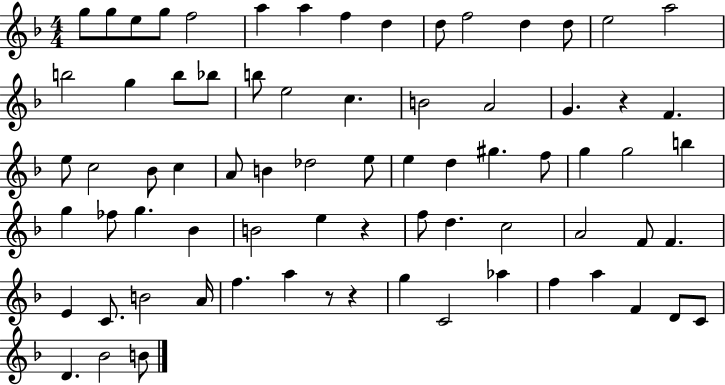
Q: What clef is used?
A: treble